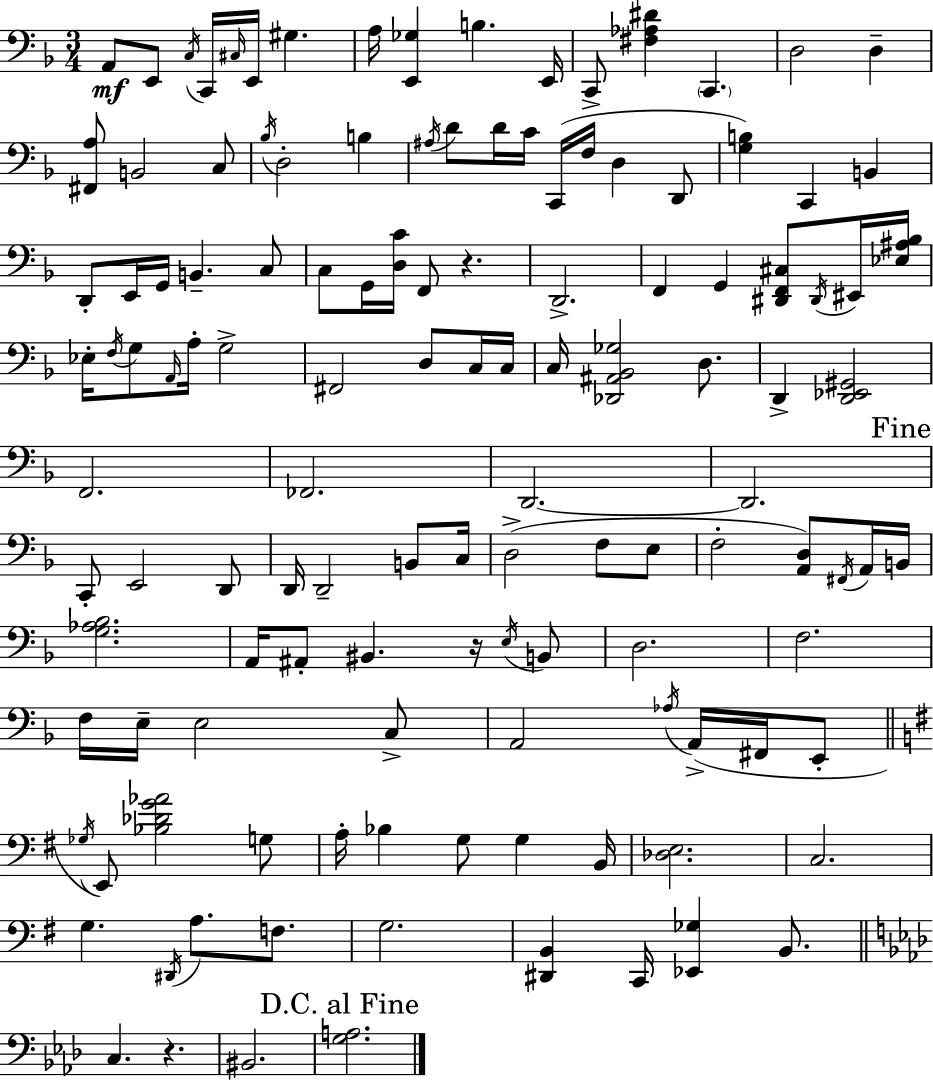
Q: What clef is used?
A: bass